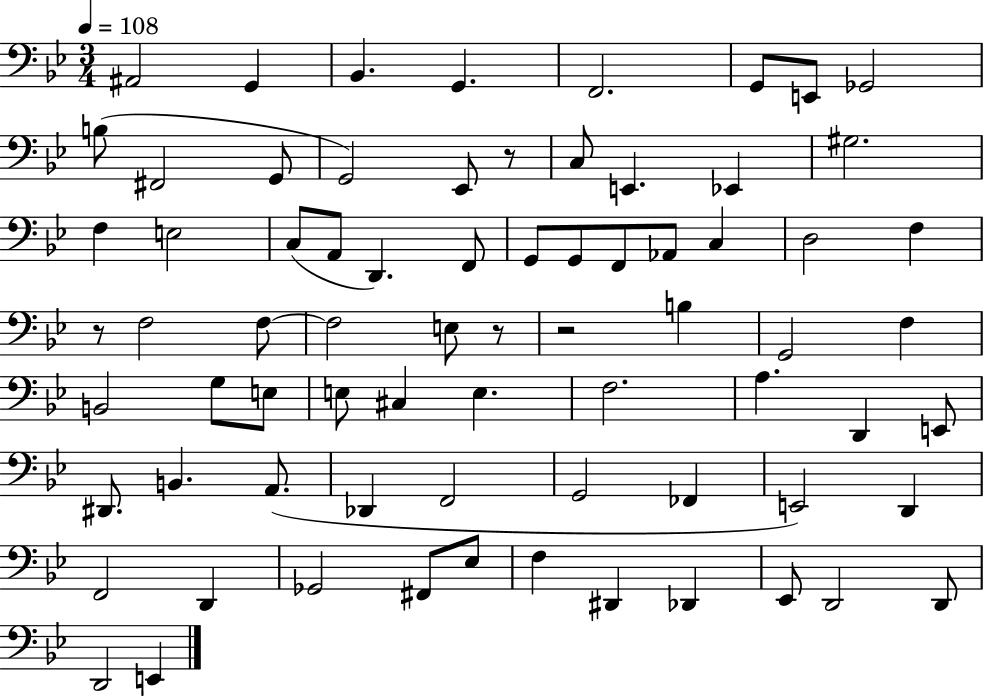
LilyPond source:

{
  \clef bass
  \numericTimeSignature
  \time 3/4
  \key bes \major
  \tempo 4 = 108
  ais,2 g,4 | bes,4. g,4. | f,2. | g,8 e,8 ges,2 | \break b8( fis,2 g,8 | g,2) ees,8 r8 | c8 e,4. ees,4 | gis2. | \break f4 e2 | c8( a,8 d,4.) f,8 | g,8 g,8 f,8 aes,8 c4 | d2 f4 | \break r8 f2 f8~ | f2 e8 r8 | r2 b4 | g,2 f4 | \break b,2 g8 e8 | e8 cis4 e4. | f2. | a4. d,4 e,8 | \break dis,8. b,4. a,8.( | des,4 f,2 | g,2 fes,4 | e,2) d,4 | \break f,2 d,4 | ges,2 fis,8 ees8 | f4 dis,4 des,4 | ees,8 d,2 d,8 | \break d,2 e,4 | \bar "|."
}